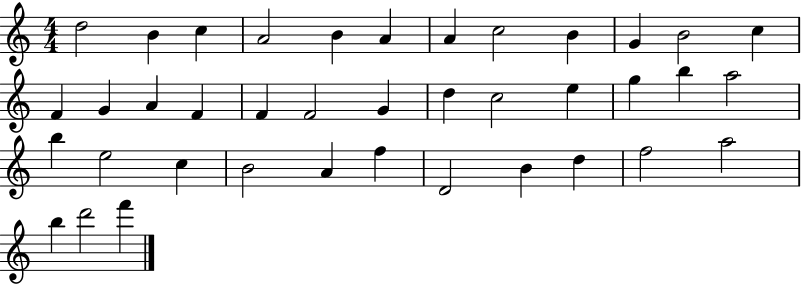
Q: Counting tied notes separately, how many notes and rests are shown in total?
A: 39